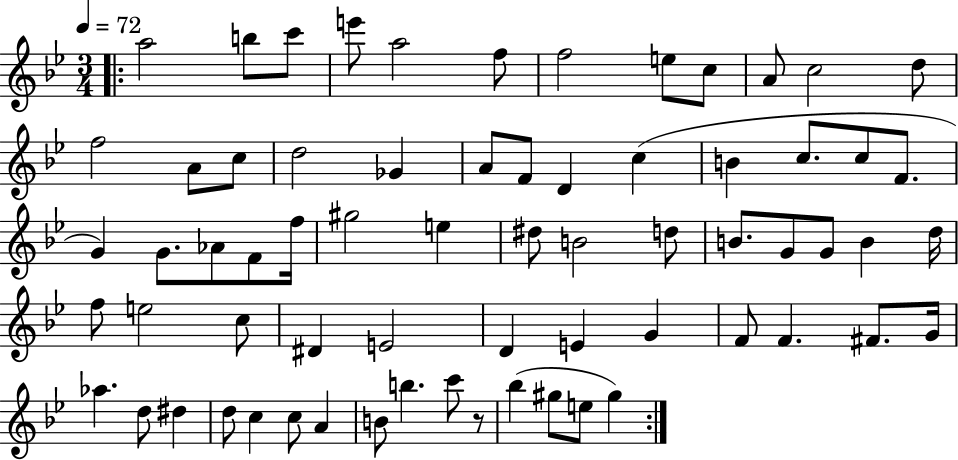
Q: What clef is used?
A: treble